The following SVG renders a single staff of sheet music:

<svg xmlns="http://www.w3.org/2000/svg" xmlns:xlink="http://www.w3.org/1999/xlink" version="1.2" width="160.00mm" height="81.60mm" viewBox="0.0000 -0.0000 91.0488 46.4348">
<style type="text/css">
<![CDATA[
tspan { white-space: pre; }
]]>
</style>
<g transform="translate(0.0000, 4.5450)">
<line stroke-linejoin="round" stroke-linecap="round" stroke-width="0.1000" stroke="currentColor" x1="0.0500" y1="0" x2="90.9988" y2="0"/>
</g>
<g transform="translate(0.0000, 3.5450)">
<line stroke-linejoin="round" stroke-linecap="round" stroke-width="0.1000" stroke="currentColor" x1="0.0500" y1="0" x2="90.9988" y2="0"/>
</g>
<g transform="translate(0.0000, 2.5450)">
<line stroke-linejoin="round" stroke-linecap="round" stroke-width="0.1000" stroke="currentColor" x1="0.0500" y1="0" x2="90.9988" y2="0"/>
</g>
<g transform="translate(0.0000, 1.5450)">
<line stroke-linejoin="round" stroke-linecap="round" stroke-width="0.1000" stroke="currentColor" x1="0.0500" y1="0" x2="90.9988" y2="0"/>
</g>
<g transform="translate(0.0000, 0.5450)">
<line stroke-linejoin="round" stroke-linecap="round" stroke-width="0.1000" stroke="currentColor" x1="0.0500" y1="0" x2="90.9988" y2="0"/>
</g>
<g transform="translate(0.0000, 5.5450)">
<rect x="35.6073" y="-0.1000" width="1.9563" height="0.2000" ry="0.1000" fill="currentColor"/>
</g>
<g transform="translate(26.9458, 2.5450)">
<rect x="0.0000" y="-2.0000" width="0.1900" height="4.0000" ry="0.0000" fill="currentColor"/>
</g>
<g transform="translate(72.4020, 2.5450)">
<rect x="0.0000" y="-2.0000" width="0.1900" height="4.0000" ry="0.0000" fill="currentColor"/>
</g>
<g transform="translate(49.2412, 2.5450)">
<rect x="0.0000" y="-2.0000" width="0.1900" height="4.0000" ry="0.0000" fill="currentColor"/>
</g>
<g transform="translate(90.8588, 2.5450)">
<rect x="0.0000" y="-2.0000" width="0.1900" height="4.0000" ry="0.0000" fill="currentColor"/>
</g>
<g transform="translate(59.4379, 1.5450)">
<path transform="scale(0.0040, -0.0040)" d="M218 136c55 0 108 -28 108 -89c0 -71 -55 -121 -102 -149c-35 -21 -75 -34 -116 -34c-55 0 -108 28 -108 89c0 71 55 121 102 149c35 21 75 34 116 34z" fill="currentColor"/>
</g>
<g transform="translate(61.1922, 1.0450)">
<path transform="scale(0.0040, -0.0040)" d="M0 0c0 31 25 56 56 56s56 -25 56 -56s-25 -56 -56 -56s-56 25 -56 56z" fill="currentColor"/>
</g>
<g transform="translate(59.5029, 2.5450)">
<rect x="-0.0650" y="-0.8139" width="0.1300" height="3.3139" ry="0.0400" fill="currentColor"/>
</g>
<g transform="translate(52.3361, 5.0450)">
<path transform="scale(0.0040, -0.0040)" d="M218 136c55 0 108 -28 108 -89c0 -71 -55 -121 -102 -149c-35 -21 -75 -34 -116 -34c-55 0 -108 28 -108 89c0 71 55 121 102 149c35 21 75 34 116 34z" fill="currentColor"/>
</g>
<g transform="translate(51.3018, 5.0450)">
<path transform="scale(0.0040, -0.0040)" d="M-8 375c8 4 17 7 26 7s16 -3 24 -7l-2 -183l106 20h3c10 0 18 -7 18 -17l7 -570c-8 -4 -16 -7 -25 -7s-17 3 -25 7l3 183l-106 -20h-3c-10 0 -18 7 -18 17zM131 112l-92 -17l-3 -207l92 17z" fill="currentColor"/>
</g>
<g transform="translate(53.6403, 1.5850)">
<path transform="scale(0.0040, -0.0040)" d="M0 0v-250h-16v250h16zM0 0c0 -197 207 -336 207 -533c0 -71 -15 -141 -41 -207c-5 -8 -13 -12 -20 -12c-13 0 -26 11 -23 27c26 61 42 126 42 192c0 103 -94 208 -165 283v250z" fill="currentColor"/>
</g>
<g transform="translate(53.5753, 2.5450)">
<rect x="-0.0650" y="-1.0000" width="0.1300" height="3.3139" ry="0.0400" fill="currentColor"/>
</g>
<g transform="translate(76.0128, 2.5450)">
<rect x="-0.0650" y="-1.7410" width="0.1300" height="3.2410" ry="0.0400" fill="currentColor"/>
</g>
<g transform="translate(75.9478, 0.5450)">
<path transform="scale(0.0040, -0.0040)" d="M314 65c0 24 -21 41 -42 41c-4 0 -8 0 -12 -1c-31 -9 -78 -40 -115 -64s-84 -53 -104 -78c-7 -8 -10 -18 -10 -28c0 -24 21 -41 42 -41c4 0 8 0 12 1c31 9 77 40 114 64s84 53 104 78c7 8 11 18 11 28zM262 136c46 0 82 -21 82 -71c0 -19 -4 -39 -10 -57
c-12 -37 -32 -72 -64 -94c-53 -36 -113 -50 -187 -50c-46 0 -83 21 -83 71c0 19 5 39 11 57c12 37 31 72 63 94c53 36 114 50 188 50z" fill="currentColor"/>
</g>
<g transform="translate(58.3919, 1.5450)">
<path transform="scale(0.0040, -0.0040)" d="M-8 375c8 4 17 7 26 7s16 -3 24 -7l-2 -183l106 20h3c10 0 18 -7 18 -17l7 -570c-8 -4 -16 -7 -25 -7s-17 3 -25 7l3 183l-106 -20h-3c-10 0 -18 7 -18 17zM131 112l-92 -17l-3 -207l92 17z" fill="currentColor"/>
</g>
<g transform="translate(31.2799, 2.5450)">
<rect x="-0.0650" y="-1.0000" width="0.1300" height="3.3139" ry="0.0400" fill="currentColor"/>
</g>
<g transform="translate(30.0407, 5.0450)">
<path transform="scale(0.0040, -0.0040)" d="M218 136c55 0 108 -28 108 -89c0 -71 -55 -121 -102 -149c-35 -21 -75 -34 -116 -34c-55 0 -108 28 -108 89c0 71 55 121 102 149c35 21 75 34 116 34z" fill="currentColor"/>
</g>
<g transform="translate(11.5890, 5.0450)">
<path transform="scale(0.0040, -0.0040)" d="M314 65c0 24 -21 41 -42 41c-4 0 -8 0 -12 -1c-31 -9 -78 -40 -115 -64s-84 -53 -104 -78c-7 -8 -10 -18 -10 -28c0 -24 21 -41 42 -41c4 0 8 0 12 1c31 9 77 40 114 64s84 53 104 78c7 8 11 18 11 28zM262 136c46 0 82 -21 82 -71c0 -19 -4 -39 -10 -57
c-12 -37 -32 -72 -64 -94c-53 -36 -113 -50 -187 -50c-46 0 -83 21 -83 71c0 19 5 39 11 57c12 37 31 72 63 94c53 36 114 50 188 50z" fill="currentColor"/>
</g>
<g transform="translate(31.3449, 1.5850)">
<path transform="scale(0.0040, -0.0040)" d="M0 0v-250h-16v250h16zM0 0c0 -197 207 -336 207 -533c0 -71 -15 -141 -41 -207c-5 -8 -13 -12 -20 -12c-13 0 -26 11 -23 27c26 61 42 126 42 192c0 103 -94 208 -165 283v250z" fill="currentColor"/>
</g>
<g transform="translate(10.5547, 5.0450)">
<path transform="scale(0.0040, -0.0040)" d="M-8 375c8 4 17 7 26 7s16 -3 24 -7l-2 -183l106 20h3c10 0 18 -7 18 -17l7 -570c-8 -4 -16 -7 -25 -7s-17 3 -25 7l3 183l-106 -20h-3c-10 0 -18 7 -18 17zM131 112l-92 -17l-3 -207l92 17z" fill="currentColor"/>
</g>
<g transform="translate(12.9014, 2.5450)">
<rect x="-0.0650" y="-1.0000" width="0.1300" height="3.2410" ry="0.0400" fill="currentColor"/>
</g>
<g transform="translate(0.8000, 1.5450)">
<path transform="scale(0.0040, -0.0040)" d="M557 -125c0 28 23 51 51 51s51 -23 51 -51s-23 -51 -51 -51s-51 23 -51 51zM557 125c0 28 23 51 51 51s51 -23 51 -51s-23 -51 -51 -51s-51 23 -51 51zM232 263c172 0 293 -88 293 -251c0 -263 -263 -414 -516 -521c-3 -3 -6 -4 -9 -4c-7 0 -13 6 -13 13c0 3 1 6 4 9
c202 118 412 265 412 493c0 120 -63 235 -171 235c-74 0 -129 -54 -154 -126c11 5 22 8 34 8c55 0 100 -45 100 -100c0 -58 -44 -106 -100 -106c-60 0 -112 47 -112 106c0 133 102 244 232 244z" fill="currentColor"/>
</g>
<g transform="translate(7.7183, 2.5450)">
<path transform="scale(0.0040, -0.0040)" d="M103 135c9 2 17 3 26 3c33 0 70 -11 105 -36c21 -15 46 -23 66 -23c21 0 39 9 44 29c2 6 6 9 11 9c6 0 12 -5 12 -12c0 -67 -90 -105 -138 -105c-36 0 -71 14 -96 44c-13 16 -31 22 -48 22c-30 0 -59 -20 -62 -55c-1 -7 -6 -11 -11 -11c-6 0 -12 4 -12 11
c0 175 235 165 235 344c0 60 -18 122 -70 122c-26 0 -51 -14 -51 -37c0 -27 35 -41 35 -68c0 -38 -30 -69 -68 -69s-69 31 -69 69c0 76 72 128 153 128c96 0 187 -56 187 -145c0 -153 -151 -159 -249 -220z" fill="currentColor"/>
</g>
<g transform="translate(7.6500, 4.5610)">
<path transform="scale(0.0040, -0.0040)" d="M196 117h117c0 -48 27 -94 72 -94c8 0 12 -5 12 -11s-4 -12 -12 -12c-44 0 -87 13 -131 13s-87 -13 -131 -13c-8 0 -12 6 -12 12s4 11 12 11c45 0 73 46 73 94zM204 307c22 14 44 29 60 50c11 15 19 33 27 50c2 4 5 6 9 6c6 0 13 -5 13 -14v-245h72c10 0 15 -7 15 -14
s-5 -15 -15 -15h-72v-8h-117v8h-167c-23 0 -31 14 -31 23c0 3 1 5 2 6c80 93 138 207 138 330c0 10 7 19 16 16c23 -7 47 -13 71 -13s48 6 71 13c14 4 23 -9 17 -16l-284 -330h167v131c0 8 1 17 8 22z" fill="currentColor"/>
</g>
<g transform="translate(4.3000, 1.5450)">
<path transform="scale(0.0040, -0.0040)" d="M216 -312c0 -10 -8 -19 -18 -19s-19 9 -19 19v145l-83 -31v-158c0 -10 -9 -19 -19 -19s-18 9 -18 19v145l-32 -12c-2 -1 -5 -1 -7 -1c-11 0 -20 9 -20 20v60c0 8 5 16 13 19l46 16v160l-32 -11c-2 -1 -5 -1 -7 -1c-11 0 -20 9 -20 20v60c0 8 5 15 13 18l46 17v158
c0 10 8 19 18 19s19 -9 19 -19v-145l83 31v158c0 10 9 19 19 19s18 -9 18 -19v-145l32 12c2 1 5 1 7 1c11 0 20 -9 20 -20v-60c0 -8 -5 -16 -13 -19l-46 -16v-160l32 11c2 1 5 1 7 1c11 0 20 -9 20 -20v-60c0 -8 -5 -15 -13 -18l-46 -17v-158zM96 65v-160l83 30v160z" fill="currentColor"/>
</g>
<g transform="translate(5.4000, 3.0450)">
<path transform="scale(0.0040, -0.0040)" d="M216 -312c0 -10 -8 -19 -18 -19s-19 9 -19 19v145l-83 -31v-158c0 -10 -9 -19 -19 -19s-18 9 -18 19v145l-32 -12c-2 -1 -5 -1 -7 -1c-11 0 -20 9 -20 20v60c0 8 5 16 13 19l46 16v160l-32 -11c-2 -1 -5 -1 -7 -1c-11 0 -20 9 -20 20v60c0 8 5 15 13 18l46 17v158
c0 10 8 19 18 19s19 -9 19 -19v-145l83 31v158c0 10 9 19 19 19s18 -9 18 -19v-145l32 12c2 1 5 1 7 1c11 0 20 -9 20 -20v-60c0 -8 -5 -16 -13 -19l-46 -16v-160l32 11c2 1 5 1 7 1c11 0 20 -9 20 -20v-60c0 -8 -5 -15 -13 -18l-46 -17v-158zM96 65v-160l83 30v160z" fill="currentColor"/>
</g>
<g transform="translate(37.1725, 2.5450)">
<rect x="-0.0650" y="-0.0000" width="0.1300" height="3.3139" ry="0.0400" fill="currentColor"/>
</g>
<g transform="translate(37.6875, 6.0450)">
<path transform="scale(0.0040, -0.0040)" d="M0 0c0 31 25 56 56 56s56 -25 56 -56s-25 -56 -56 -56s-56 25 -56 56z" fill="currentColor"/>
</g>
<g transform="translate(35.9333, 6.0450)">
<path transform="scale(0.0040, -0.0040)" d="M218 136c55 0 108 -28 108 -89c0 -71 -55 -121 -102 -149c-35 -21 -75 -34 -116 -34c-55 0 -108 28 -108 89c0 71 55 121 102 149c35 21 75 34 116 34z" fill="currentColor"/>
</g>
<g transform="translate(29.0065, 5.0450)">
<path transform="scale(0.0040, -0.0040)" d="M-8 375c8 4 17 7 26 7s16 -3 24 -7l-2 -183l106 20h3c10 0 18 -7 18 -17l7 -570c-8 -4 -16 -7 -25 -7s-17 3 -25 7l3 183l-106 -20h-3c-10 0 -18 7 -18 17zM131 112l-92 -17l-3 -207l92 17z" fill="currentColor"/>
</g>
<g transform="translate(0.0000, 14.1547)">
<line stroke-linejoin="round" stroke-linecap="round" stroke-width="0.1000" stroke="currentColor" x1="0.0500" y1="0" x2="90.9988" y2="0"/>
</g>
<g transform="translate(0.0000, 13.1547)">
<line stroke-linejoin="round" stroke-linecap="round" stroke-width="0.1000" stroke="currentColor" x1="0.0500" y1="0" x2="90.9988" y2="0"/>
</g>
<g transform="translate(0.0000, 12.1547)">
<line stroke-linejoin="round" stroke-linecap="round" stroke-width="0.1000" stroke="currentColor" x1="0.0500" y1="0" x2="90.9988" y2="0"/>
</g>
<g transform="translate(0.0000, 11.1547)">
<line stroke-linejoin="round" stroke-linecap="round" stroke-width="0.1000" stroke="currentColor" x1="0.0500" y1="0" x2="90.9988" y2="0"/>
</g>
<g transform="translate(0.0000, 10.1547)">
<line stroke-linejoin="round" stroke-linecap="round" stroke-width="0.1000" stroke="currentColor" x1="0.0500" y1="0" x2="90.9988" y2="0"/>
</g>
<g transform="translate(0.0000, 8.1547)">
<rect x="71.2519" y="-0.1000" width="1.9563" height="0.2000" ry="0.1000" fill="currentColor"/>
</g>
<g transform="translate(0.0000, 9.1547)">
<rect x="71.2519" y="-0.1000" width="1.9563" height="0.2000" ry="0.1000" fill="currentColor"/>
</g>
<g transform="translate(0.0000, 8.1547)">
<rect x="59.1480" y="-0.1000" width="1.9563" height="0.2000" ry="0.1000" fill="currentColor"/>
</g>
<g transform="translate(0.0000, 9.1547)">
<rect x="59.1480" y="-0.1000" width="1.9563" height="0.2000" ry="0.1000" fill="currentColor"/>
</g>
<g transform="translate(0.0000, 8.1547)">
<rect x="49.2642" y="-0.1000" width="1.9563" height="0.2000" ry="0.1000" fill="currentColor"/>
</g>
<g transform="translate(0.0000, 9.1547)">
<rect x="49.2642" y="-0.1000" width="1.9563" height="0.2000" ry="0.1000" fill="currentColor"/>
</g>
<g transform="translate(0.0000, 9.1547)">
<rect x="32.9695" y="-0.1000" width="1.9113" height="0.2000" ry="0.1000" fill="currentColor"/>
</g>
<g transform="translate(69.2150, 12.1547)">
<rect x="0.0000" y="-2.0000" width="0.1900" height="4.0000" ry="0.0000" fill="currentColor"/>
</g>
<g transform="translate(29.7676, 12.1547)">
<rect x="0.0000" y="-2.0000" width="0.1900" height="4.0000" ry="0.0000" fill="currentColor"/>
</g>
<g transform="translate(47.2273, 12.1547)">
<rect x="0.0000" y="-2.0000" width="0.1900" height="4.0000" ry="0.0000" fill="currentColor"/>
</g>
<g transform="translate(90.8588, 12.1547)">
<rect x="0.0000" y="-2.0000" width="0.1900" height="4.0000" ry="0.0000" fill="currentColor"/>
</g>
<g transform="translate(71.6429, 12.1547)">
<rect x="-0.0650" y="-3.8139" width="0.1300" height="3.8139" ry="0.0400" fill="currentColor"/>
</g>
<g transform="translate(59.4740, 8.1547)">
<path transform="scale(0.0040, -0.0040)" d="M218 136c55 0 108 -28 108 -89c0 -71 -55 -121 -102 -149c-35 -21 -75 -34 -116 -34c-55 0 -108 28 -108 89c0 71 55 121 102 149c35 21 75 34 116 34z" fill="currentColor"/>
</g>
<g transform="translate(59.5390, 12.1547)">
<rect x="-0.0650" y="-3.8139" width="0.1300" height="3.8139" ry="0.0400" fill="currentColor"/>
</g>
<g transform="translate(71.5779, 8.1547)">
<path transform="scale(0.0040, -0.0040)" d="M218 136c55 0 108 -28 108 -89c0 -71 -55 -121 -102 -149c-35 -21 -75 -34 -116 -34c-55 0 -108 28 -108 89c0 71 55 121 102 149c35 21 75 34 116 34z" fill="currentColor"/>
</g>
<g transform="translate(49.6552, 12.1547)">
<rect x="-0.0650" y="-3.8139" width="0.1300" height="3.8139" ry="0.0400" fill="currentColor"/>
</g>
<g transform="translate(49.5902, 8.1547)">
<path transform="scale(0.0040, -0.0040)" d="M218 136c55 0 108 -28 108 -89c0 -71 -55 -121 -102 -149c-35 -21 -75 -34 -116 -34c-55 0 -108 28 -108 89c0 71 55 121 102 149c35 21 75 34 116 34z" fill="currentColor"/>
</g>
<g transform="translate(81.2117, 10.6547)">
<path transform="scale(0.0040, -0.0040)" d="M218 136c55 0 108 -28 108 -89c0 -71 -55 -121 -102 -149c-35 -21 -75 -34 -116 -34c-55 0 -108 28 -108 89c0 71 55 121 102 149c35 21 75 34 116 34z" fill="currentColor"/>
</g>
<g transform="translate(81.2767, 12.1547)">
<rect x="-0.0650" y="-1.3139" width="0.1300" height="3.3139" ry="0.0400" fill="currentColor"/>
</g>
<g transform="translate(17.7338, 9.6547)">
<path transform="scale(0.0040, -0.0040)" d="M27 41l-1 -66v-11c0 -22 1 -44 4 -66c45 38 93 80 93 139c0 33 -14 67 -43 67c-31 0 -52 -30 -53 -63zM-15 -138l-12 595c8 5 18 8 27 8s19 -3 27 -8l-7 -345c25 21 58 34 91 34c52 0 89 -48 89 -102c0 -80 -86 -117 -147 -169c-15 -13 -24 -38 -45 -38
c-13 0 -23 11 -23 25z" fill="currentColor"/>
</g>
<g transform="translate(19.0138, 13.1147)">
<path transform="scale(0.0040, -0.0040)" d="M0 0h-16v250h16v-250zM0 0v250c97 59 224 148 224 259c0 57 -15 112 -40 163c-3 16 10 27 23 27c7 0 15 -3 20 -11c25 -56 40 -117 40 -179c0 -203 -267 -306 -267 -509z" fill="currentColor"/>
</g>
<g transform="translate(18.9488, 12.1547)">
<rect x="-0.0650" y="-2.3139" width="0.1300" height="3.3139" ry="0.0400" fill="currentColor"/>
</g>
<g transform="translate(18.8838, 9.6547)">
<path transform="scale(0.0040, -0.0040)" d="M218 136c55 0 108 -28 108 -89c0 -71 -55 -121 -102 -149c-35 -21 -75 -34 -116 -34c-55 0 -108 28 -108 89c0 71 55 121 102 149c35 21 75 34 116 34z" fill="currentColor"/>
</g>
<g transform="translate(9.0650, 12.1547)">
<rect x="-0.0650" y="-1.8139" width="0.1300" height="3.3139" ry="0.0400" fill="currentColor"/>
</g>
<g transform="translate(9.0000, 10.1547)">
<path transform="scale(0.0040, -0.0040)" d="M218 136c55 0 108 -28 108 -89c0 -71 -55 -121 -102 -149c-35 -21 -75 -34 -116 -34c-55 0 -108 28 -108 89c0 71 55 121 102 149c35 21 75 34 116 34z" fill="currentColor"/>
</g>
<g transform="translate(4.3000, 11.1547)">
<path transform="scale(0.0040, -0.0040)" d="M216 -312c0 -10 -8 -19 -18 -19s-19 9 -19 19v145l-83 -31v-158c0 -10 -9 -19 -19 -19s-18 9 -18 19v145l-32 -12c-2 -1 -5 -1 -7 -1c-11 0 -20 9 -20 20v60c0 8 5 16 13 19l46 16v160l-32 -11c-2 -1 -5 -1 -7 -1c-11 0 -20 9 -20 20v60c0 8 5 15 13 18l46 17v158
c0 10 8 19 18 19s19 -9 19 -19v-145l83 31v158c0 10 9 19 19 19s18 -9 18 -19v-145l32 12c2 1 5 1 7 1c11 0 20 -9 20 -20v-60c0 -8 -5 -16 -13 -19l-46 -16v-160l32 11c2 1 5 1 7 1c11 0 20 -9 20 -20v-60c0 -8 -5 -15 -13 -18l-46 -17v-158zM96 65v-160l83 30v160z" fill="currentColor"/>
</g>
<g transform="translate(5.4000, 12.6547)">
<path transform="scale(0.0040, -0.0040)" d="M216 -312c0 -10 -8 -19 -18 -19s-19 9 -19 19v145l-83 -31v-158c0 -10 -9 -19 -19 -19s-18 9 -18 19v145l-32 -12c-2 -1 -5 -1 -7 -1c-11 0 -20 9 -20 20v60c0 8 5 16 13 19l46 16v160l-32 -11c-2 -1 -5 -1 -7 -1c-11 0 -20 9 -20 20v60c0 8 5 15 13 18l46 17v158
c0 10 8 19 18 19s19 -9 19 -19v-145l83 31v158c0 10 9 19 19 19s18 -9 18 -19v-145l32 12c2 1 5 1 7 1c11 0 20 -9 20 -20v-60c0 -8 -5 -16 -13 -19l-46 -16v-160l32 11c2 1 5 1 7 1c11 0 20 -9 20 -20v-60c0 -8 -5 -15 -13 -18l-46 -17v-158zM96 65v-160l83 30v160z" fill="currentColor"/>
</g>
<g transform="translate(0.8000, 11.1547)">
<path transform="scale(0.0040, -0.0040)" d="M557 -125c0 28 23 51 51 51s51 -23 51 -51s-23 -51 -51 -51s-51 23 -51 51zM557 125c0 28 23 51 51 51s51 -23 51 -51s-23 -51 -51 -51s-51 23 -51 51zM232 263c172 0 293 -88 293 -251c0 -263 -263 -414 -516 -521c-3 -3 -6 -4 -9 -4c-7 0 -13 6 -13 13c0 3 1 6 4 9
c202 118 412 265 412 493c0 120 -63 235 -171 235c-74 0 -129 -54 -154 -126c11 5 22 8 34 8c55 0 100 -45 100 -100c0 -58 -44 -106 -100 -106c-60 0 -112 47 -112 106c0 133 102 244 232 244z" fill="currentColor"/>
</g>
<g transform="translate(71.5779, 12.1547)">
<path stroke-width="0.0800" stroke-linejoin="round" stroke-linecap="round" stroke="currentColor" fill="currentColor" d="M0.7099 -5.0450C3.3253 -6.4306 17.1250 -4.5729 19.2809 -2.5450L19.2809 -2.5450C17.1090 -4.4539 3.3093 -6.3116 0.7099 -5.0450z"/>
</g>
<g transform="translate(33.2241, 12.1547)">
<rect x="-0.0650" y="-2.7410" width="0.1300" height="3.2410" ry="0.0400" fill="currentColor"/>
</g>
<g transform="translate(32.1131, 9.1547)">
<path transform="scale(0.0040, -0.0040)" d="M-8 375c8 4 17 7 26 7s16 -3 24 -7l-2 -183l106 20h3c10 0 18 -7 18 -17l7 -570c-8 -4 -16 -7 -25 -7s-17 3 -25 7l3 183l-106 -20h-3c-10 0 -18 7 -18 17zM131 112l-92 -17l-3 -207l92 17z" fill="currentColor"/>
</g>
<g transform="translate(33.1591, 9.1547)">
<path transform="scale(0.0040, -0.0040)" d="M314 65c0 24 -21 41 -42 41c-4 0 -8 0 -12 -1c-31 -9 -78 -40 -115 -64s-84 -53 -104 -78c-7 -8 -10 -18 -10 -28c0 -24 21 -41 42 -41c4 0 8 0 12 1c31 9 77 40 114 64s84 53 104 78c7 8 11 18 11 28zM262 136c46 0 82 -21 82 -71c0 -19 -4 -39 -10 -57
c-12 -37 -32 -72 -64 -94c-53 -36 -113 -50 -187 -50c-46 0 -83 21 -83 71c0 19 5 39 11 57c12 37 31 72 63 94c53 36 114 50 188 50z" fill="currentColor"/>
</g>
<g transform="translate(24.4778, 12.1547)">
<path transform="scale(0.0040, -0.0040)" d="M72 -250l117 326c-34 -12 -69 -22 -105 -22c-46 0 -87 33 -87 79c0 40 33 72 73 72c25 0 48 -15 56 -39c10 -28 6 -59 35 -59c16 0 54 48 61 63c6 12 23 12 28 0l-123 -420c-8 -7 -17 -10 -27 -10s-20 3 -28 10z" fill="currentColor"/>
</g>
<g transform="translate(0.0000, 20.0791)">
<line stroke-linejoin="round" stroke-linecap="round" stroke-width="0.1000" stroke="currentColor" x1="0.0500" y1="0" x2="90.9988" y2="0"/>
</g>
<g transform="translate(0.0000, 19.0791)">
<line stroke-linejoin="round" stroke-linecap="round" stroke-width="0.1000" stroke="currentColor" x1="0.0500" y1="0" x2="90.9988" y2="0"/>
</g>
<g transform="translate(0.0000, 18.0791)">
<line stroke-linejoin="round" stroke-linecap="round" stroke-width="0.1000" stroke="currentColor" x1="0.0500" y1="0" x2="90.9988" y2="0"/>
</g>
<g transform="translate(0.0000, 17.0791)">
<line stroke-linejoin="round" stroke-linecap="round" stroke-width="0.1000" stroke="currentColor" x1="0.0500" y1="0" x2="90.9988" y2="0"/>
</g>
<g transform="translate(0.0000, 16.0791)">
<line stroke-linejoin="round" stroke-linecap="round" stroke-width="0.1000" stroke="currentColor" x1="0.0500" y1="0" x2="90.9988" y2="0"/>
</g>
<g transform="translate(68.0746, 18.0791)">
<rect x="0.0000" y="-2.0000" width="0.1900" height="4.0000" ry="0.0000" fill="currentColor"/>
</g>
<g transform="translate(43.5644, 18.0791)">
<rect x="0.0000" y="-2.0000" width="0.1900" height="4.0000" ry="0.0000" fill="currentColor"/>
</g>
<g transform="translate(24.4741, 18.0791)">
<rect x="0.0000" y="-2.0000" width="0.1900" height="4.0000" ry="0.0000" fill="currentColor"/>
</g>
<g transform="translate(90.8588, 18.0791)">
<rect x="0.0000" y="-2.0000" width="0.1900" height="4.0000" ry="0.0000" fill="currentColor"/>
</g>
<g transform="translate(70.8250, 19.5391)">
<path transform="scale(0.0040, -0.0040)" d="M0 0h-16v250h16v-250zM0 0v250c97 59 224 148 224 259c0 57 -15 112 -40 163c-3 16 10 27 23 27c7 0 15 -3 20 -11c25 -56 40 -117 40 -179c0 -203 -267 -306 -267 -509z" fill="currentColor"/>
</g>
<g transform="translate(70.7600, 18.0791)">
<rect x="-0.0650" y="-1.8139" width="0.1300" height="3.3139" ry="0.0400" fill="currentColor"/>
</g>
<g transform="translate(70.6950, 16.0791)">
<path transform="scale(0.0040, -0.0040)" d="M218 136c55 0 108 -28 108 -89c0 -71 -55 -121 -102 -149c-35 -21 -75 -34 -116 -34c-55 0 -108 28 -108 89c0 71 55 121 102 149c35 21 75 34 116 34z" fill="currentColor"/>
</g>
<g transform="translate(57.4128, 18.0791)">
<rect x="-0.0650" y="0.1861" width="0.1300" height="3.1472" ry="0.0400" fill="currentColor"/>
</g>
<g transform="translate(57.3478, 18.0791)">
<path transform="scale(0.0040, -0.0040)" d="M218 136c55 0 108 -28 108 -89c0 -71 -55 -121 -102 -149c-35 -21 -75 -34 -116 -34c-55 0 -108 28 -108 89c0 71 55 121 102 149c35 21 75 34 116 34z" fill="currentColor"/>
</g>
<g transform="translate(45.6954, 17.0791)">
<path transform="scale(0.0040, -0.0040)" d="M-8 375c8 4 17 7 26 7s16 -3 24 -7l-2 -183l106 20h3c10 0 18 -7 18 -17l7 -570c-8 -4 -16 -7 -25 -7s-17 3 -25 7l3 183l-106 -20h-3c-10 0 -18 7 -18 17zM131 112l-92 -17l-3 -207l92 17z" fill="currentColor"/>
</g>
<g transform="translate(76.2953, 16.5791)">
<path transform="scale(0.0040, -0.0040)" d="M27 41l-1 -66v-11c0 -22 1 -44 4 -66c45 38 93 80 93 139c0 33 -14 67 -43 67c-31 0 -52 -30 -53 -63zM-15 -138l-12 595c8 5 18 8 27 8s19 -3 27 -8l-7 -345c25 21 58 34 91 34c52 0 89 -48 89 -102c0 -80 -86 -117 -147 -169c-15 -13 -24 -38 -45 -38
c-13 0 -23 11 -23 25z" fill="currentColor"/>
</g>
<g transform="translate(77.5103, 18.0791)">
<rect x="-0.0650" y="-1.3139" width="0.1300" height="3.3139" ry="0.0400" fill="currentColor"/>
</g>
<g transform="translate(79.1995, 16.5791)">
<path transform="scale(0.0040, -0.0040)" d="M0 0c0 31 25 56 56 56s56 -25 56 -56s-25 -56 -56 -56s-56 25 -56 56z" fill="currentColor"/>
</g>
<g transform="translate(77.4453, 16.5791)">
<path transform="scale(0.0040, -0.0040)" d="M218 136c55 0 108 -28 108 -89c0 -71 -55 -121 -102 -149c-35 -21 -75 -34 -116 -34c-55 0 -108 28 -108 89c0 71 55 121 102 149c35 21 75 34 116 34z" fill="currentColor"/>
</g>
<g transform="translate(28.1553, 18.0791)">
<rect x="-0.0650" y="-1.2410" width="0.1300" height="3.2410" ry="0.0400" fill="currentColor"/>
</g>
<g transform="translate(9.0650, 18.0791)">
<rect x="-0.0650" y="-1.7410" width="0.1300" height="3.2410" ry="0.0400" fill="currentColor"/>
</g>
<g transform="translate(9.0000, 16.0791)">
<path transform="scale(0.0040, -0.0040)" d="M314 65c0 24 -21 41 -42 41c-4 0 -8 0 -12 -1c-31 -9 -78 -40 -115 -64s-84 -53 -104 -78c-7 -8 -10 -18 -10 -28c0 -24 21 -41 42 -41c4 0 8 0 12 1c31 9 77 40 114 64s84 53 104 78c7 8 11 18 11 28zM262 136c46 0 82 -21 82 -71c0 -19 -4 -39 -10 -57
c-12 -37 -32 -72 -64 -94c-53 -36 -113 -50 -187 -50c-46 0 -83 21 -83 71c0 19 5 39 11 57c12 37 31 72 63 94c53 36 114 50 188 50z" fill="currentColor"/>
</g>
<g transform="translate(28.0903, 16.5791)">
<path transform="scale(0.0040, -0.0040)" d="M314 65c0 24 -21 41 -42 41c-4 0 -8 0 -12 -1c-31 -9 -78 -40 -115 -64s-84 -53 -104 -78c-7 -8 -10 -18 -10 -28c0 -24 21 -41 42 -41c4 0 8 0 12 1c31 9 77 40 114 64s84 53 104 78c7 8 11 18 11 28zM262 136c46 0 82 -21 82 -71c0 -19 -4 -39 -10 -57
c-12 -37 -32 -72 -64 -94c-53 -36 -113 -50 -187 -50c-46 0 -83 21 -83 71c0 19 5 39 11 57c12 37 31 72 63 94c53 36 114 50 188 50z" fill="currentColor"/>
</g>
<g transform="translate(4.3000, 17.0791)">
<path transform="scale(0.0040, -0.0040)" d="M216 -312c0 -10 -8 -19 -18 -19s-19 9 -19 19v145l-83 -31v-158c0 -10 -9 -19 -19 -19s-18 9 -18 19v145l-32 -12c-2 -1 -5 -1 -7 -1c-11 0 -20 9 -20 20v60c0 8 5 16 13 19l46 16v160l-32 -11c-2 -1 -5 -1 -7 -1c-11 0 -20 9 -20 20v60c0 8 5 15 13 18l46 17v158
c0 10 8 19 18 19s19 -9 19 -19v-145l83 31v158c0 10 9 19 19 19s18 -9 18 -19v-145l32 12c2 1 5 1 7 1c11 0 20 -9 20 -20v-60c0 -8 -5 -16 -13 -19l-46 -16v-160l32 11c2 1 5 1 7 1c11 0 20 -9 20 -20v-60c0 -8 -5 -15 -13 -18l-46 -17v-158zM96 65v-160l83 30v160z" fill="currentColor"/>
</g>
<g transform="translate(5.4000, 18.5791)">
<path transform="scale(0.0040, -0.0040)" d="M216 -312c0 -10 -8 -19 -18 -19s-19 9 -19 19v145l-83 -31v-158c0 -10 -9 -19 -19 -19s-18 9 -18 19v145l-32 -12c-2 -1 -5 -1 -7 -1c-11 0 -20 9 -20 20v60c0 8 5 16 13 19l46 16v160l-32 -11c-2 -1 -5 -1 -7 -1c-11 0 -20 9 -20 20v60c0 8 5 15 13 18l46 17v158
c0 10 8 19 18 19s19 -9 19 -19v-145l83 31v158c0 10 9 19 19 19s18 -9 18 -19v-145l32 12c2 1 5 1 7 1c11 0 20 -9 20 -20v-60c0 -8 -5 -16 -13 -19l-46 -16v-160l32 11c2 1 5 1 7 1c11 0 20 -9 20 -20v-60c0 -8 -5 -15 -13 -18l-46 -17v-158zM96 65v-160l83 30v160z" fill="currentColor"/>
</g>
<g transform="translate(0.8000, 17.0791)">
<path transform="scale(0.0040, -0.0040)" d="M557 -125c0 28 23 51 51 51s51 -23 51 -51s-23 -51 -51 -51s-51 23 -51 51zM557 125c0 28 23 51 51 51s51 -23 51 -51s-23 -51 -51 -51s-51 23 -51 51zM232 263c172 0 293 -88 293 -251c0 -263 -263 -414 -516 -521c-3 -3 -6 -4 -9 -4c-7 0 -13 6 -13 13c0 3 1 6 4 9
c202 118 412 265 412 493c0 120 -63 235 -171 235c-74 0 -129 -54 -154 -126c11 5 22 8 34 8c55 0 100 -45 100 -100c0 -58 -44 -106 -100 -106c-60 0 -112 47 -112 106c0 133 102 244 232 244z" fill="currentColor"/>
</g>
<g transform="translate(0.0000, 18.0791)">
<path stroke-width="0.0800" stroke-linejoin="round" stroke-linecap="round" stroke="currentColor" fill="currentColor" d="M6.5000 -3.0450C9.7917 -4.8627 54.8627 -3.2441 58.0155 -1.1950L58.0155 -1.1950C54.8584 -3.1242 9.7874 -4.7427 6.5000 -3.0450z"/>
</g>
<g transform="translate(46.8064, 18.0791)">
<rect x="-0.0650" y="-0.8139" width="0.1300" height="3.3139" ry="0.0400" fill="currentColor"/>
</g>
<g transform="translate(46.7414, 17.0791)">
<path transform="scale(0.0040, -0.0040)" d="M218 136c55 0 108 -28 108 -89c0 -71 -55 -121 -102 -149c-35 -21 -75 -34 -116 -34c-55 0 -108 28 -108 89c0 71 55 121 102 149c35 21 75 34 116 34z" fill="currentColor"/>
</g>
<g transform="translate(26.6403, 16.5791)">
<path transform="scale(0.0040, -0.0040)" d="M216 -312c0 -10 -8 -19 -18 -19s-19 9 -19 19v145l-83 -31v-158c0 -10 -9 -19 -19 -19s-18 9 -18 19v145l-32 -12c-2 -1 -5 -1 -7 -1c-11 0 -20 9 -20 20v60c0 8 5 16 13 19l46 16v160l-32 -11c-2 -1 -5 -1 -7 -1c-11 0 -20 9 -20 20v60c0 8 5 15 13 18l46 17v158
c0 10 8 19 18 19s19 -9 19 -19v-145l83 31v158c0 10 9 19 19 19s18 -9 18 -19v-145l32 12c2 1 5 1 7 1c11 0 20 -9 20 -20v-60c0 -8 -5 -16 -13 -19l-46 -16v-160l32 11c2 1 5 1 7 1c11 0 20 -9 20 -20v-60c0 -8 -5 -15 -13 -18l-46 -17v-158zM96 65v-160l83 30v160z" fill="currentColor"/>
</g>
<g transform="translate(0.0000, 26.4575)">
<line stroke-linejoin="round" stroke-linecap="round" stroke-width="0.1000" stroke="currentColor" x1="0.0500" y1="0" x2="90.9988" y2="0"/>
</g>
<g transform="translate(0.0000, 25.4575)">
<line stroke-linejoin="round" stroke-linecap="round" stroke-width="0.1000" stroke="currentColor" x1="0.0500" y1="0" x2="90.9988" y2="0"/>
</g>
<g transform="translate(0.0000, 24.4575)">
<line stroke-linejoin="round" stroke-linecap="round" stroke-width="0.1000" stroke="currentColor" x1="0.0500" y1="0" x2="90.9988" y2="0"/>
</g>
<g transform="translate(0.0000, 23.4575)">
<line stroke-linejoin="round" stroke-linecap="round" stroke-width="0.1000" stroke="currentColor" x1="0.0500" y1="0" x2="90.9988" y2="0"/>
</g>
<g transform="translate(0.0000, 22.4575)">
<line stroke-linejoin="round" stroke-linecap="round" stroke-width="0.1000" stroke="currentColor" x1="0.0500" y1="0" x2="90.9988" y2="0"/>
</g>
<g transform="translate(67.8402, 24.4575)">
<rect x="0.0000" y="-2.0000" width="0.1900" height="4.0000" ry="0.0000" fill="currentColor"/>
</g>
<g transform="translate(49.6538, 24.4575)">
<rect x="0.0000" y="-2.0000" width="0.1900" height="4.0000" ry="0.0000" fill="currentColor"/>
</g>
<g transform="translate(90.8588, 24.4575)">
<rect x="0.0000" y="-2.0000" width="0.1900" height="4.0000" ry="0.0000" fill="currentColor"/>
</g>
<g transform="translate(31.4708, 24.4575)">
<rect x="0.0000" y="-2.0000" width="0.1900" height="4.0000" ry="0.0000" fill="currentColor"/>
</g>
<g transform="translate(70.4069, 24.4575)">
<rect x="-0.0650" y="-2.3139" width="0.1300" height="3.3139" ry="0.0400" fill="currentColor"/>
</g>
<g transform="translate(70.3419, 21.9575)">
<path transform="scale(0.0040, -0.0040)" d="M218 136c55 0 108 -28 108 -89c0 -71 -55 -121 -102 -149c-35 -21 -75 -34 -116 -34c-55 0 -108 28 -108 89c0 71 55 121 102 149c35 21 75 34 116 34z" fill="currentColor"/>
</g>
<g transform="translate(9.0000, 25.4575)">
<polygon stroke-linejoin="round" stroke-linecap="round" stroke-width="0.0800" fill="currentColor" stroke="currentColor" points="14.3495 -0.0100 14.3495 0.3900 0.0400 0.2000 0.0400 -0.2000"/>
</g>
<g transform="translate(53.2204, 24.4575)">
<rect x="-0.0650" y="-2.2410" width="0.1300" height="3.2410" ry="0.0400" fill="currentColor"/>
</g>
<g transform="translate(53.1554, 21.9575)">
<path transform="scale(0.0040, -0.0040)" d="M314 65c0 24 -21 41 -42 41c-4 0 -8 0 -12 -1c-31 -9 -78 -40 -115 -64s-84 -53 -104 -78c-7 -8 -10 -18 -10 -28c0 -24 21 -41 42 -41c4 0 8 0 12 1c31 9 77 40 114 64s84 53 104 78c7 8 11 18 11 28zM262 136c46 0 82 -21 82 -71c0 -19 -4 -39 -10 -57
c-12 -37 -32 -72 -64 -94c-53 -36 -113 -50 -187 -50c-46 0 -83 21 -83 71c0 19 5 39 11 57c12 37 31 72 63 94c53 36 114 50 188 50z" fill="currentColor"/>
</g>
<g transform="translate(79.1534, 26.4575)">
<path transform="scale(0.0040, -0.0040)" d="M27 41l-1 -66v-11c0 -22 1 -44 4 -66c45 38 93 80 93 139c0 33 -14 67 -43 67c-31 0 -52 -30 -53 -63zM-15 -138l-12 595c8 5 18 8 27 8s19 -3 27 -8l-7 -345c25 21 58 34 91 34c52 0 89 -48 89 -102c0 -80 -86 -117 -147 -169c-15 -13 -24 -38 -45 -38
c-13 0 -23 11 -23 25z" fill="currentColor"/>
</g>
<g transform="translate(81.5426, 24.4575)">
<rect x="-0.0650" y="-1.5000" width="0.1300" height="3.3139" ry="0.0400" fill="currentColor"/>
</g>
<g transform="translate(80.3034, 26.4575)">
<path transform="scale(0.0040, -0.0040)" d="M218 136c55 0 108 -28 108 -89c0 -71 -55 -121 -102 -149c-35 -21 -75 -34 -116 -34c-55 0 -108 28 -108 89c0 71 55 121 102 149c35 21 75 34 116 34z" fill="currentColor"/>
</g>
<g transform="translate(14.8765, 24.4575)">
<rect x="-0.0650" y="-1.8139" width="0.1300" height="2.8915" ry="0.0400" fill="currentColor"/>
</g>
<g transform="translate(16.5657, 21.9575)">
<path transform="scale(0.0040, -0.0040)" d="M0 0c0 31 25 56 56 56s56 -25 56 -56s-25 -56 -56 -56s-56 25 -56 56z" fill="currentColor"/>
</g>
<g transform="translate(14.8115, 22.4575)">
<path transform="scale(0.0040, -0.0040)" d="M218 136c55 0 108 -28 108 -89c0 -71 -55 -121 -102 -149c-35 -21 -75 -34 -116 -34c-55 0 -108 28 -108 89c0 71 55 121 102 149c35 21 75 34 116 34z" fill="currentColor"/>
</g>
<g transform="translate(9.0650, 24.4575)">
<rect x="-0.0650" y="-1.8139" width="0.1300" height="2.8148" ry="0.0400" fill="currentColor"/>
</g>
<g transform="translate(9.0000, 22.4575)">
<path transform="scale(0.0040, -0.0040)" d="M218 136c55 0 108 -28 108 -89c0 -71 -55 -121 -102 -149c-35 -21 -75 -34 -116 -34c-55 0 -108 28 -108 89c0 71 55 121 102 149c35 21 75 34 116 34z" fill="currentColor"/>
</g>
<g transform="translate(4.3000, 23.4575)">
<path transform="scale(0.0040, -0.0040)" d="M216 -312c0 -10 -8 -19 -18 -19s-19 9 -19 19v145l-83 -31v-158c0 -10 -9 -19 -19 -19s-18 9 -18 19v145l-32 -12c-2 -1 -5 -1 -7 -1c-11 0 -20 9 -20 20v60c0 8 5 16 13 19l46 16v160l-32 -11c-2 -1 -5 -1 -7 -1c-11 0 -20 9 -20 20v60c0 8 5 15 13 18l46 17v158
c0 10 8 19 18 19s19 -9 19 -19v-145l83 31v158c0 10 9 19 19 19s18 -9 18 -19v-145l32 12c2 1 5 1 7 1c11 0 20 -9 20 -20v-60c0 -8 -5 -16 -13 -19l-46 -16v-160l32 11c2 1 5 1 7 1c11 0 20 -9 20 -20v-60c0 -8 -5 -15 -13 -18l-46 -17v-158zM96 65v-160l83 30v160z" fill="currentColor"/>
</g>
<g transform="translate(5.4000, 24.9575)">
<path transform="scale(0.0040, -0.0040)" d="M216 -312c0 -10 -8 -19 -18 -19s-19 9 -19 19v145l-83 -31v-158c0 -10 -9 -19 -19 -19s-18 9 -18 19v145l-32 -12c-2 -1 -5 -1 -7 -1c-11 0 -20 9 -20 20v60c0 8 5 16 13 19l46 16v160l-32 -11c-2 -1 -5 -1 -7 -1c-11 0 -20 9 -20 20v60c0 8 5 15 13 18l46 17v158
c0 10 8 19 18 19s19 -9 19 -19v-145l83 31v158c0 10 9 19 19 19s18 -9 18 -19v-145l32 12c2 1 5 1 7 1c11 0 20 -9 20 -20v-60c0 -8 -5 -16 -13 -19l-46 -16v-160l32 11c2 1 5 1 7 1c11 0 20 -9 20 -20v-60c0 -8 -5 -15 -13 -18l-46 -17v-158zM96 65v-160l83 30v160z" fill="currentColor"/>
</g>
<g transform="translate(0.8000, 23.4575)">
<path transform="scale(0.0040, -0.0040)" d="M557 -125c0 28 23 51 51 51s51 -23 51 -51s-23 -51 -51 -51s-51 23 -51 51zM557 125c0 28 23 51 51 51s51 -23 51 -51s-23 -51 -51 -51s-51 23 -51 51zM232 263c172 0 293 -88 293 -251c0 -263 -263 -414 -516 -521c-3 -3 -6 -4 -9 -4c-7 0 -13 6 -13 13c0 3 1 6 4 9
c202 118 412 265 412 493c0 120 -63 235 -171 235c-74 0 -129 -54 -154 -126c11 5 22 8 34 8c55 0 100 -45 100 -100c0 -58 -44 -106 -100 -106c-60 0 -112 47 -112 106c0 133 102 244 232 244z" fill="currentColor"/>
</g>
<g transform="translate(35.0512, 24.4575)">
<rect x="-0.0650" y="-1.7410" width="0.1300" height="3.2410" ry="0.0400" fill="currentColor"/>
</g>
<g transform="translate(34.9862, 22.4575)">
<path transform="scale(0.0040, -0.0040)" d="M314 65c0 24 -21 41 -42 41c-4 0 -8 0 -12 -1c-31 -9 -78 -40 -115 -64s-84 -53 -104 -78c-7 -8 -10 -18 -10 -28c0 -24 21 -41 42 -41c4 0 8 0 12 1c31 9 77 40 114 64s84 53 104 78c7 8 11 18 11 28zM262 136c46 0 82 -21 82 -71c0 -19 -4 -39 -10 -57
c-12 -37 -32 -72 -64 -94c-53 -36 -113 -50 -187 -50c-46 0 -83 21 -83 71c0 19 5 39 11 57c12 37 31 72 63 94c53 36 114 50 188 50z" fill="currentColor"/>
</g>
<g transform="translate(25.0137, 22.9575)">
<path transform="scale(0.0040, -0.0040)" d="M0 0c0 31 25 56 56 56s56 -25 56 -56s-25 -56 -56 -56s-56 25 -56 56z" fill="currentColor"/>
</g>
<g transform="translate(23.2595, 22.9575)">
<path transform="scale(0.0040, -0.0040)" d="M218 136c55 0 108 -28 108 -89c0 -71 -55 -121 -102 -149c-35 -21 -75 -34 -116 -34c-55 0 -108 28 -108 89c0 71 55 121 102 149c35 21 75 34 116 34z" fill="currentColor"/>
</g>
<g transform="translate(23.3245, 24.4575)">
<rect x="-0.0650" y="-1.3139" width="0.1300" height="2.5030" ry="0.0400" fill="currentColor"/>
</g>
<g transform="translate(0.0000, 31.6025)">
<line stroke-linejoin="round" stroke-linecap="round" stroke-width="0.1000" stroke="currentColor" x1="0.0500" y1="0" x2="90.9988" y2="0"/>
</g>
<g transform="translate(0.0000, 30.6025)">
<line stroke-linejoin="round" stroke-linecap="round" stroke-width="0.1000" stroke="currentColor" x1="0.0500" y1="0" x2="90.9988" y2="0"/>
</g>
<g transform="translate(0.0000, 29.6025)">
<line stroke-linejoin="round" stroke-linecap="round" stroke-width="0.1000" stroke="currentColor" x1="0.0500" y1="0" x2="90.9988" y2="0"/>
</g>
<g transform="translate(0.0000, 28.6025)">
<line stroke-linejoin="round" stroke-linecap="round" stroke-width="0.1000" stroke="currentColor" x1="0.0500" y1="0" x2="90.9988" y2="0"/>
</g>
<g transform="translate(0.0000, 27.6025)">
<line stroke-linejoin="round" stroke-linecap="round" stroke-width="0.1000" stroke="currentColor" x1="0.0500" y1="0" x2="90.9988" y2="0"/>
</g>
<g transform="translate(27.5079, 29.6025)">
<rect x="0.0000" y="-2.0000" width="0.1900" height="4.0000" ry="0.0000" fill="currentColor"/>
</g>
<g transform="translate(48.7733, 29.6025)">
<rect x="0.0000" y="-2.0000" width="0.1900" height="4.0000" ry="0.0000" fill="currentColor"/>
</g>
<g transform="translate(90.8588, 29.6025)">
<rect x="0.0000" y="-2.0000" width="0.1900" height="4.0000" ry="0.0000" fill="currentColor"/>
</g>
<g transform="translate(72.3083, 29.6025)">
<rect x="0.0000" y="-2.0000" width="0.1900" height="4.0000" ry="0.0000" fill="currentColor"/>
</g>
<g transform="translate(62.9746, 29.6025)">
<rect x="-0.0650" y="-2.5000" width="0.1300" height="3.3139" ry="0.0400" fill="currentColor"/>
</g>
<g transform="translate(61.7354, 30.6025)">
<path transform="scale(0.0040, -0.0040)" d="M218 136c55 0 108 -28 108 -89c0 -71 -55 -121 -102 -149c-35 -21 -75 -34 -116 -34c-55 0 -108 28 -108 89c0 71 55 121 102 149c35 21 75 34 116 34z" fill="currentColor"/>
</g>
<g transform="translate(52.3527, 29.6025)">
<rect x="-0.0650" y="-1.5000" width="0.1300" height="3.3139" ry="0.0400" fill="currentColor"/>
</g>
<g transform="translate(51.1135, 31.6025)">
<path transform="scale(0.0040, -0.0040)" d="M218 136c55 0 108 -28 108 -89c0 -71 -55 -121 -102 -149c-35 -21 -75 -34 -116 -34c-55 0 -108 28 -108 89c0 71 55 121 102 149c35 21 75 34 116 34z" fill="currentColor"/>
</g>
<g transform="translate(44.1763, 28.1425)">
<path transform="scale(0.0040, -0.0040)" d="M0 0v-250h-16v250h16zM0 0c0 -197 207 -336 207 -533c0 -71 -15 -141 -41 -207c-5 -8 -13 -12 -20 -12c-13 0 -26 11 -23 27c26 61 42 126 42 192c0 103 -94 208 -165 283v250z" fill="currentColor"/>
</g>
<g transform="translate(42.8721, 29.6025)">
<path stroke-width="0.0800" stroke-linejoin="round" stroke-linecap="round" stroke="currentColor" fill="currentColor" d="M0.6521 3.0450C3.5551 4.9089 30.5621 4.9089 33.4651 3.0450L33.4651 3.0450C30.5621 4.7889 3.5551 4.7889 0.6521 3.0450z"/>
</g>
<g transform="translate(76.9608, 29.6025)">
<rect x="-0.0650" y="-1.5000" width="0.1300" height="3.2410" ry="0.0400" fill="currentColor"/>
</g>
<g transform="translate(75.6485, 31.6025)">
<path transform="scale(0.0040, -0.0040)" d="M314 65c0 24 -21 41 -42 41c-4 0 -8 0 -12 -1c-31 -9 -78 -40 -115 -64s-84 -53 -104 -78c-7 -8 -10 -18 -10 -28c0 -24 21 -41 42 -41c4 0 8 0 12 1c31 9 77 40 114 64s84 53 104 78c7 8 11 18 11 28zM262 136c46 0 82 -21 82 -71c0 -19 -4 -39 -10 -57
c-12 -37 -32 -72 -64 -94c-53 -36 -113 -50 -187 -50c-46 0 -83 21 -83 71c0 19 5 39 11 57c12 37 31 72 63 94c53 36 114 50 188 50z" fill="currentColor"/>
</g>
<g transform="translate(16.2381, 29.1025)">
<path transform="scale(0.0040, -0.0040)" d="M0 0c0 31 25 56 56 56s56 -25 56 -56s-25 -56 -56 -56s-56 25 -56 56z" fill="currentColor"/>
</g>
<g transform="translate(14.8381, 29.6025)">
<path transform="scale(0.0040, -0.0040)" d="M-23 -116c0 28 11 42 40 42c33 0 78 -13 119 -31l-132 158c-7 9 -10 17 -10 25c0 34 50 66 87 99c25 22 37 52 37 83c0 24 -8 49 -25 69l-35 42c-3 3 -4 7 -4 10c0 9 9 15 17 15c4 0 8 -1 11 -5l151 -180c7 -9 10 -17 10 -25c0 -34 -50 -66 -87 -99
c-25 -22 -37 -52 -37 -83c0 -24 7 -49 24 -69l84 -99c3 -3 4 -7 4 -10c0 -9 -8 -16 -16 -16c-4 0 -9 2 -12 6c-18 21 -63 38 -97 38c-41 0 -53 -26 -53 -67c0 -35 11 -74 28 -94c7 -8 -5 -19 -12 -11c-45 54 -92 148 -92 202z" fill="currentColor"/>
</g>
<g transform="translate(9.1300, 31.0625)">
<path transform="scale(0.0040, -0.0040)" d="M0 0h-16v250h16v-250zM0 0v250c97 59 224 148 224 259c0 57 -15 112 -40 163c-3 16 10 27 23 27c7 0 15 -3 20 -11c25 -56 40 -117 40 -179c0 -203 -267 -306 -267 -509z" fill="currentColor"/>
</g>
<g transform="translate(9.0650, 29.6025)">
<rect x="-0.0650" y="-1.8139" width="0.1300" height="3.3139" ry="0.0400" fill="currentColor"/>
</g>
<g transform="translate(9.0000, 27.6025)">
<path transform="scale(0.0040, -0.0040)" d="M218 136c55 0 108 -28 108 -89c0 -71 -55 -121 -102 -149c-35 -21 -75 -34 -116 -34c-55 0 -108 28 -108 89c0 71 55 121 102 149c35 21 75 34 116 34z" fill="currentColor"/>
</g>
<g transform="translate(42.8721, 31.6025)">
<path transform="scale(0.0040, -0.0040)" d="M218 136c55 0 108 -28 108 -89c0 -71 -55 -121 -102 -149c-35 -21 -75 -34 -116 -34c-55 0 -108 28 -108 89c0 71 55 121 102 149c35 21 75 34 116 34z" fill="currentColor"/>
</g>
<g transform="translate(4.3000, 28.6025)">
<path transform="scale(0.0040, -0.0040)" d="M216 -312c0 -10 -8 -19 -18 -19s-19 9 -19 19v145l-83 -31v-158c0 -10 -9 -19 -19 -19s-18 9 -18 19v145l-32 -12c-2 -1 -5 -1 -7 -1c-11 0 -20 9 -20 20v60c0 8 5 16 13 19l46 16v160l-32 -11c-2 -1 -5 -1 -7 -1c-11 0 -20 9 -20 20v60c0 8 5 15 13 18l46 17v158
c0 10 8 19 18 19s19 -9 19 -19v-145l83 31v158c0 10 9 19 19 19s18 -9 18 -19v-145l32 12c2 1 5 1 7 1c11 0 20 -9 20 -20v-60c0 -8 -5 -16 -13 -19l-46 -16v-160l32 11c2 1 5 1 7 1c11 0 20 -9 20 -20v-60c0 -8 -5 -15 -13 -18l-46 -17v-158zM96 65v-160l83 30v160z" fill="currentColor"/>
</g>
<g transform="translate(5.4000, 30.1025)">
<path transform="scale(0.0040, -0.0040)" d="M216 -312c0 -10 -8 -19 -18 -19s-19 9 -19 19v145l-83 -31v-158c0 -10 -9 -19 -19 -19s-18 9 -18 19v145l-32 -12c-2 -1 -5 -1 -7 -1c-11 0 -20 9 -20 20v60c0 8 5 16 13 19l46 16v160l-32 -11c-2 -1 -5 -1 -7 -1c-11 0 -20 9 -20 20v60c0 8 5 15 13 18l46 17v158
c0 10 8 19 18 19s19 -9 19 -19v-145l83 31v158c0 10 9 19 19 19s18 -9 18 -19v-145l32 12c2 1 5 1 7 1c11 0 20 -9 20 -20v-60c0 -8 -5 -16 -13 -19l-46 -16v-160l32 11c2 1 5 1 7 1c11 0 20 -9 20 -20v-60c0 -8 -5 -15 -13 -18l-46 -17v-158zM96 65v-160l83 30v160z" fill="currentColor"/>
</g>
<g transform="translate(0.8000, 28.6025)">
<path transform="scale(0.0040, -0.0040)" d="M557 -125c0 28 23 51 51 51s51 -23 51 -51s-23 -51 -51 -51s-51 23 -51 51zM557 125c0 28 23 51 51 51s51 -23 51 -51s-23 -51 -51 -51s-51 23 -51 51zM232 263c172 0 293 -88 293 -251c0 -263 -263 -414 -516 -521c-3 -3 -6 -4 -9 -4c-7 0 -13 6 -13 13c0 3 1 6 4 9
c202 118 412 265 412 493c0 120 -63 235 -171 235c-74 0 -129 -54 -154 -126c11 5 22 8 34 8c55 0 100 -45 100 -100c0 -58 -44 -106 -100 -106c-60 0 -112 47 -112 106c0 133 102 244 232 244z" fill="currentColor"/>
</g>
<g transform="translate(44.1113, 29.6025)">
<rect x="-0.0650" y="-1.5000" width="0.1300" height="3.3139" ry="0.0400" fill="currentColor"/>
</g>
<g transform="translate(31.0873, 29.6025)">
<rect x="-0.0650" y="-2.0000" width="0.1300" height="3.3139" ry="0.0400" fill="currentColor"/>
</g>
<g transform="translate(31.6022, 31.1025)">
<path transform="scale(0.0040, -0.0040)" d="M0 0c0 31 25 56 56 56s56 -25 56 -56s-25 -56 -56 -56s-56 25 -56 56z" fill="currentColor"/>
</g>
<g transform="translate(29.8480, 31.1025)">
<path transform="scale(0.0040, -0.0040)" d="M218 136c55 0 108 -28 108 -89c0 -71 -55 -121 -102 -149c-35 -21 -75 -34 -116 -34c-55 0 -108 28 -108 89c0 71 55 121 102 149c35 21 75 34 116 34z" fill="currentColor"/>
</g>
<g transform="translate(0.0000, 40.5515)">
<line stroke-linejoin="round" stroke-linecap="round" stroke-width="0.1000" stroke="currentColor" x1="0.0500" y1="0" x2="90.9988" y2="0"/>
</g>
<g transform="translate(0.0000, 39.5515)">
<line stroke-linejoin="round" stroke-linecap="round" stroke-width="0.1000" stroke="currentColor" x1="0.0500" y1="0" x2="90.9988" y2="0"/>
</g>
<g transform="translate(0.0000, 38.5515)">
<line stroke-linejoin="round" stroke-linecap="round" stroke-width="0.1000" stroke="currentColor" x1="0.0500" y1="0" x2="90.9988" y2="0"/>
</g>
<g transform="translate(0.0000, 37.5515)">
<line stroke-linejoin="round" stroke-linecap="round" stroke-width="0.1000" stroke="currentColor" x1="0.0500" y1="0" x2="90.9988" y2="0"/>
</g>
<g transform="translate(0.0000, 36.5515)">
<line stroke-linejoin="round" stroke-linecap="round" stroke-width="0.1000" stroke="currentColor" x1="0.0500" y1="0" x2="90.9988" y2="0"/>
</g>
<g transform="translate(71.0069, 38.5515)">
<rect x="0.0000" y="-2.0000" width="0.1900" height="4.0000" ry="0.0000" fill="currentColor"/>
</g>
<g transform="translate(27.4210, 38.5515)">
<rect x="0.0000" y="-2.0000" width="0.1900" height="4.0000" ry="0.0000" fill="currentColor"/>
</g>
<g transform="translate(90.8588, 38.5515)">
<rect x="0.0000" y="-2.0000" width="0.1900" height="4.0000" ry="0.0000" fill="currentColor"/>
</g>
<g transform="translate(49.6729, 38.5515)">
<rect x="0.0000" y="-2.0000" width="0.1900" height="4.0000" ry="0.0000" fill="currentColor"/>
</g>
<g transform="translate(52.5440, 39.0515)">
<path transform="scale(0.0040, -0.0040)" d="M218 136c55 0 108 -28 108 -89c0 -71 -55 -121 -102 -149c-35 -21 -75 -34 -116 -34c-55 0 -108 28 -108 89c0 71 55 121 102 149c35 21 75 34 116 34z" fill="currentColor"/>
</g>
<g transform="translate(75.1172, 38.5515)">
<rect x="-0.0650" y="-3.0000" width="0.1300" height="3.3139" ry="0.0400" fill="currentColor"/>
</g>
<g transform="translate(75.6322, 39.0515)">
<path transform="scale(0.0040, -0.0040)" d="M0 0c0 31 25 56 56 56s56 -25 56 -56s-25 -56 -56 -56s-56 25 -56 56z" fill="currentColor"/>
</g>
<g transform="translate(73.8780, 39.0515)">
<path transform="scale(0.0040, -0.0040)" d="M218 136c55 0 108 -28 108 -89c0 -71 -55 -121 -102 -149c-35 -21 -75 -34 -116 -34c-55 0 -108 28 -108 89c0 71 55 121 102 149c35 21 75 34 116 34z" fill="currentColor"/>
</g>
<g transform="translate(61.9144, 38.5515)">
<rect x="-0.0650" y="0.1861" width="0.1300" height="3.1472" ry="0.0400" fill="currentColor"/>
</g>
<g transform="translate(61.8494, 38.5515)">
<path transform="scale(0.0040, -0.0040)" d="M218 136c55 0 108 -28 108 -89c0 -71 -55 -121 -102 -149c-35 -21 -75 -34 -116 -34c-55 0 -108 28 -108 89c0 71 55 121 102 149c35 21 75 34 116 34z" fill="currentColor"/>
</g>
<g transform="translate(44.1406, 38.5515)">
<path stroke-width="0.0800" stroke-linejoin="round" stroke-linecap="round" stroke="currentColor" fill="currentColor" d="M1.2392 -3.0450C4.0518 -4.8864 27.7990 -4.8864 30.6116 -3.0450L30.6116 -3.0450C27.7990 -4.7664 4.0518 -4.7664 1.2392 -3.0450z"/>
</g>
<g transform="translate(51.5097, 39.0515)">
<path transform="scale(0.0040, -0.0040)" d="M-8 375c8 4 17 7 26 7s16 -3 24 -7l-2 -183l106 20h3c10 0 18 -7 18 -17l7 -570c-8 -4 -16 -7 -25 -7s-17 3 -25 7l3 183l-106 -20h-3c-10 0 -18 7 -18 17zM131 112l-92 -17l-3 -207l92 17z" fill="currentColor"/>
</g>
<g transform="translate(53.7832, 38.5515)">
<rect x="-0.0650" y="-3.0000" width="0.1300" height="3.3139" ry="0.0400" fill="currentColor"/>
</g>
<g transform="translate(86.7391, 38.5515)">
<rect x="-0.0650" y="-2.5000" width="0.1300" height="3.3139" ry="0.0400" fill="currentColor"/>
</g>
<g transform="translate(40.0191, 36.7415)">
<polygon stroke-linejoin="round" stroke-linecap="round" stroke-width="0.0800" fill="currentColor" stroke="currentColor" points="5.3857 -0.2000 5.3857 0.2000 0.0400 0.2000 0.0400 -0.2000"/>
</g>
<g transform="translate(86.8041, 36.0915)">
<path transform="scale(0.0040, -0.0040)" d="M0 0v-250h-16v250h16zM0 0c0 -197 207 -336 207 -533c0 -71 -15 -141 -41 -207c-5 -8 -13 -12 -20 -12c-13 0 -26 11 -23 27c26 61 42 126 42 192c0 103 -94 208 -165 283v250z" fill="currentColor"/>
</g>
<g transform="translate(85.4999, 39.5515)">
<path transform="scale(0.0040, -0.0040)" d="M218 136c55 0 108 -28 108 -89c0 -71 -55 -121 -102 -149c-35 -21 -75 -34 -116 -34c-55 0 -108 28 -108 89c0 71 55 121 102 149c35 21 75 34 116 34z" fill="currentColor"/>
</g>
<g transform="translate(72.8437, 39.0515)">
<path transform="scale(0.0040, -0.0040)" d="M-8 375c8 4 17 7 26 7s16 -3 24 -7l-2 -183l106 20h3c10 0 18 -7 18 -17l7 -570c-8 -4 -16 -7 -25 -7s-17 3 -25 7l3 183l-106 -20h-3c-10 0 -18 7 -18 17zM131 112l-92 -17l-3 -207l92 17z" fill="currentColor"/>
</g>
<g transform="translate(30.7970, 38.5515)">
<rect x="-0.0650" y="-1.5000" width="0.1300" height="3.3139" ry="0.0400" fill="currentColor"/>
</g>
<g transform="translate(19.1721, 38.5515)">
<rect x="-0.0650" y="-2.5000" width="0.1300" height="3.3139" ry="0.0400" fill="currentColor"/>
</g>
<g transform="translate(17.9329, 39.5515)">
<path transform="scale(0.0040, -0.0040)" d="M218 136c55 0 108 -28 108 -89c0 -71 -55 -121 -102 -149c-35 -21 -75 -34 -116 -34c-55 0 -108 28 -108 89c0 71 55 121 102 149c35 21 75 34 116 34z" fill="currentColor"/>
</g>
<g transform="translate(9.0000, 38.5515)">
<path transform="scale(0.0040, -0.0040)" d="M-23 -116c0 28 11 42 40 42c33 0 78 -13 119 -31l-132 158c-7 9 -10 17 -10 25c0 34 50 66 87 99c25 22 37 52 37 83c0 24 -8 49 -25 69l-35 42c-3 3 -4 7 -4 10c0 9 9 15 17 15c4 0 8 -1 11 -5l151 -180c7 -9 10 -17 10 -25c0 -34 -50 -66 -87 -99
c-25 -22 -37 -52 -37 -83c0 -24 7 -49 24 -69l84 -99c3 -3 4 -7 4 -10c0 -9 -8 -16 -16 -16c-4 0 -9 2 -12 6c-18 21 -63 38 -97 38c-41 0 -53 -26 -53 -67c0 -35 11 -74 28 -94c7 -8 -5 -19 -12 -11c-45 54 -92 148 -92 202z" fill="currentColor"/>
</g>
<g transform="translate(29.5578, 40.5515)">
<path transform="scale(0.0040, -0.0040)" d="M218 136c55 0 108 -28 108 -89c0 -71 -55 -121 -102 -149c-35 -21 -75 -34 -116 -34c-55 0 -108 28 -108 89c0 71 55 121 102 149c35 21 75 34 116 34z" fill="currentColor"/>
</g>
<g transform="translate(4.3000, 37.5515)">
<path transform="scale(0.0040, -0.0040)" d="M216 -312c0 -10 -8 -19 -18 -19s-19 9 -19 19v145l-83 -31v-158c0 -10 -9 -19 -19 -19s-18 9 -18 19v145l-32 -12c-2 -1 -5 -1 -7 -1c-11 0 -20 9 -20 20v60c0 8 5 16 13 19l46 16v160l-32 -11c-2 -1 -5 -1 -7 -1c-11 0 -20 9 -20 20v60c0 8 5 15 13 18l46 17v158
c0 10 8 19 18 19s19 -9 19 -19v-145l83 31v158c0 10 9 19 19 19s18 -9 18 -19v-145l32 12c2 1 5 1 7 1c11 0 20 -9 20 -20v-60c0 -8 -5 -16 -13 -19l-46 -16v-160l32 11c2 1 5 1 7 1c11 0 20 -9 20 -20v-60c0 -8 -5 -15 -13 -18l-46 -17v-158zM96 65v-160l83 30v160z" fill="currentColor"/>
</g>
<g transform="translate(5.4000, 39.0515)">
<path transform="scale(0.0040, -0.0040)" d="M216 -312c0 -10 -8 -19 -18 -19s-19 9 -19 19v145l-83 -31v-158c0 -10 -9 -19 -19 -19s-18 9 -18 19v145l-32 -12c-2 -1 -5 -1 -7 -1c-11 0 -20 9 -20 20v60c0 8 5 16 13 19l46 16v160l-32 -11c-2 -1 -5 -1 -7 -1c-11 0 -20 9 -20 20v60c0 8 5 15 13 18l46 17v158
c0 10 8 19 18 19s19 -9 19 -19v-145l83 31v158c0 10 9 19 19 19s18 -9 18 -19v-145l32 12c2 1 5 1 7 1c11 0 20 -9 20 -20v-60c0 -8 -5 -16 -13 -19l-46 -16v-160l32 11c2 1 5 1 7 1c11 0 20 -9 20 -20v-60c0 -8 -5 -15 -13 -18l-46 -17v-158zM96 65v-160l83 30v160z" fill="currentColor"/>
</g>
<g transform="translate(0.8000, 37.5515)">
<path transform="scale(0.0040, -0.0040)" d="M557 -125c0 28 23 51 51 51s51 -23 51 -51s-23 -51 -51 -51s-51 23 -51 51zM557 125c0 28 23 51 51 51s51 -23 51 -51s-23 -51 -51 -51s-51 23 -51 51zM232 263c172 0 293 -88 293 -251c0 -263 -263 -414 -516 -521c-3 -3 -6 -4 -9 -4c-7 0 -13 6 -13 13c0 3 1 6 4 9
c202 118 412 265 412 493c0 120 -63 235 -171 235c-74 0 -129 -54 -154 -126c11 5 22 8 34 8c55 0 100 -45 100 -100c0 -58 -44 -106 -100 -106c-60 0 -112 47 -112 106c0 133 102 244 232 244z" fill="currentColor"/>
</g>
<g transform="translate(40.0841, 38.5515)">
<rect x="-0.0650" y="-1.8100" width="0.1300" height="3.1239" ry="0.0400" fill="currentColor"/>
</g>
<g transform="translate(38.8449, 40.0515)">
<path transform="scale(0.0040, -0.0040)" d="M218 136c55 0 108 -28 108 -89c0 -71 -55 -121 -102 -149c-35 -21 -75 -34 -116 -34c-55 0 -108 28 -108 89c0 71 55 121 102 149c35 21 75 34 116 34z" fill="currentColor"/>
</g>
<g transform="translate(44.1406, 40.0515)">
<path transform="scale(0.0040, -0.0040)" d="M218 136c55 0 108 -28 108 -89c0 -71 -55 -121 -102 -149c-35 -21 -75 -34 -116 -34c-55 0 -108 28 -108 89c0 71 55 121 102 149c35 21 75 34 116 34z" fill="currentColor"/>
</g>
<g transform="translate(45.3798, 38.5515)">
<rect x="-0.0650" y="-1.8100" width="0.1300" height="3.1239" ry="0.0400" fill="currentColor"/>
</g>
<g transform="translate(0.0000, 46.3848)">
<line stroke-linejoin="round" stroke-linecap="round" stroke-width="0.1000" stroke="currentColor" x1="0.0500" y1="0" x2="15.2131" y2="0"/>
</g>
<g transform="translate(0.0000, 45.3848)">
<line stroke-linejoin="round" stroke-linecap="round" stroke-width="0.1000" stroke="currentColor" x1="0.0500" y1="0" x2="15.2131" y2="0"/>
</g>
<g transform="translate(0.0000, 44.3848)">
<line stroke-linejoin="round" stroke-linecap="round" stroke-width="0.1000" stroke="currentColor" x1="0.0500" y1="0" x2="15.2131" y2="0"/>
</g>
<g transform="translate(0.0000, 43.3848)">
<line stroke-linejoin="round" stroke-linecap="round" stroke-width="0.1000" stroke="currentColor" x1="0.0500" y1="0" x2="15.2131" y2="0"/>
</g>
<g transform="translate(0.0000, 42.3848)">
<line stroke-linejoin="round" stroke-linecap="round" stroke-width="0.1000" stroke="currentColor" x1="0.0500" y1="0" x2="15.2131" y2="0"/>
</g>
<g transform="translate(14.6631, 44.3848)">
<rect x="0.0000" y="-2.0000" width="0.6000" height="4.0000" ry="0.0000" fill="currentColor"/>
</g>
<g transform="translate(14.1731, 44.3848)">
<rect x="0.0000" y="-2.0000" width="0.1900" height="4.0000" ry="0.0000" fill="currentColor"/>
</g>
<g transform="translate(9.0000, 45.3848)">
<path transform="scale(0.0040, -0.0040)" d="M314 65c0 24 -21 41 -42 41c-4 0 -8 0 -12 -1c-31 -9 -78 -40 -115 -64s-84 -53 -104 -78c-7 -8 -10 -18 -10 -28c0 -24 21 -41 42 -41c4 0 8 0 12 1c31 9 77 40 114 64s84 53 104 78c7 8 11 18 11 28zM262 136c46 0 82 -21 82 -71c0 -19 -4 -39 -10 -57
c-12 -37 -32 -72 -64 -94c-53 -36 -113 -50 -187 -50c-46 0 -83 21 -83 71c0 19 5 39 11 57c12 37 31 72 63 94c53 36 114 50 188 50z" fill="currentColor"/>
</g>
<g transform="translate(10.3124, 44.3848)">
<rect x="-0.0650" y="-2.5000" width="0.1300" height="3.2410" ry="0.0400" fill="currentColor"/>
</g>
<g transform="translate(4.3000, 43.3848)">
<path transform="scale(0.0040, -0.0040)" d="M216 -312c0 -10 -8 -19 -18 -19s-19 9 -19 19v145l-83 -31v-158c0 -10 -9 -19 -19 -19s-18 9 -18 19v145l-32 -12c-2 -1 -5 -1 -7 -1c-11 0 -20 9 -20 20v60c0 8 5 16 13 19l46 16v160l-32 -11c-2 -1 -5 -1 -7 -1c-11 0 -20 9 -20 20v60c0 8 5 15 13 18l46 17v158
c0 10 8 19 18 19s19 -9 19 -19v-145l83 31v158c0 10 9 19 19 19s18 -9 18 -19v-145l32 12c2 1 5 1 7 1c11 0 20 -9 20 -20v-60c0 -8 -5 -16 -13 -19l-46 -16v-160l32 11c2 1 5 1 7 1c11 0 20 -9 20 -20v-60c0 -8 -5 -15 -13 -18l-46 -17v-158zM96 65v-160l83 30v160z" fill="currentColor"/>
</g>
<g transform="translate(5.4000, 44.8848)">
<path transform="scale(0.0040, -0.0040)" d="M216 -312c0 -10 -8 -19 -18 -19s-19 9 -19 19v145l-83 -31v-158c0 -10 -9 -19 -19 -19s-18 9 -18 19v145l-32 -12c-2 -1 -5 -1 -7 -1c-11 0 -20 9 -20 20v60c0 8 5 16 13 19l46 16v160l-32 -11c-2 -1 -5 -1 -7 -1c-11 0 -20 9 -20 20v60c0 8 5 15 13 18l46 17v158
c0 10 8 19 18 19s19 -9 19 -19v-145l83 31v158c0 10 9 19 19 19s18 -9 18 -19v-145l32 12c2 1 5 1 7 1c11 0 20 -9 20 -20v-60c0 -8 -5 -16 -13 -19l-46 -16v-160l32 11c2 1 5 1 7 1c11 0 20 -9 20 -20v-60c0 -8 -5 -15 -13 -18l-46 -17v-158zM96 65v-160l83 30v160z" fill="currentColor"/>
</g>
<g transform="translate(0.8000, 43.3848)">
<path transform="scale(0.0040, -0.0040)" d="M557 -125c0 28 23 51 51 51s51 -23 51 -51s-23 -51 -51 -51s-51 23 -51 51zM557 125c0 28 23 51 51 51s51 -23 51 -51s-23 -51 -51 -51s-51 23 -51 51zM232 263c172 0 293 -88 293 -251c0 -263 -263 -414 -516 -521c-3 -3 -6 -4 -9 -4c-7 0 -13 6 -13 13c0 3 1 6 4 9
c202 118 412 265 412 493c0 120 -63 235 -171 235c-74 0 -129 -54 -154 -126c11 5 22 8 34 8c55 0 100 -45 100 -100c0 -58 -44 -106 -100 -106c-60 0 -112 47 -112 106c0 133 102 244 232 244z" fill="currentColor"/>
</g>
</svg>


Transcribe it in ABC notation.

X:1
T:
M:2/4
L:1/8
K:D clef=bass
=F,,4 | =F,, D,,3 | =F,, =F,3 | A,4 |
A,2 _B, z | =C4 | E2 E2 | (E2 G,2 |
A,4 | ^G,4 | =F,2 D,2) | A, _G,3 |
A, A,3/2 G,3/2 | A,4 | B,4 | B,2 _G,,2 |
A, z3 | A,,3 (G,, | G,,2 B,,2 | G,,4) |
z2 B,,2 | G,,2 A,, (A,, | =C,2 D,2 | =C,3) B,, |
B,,4 |]